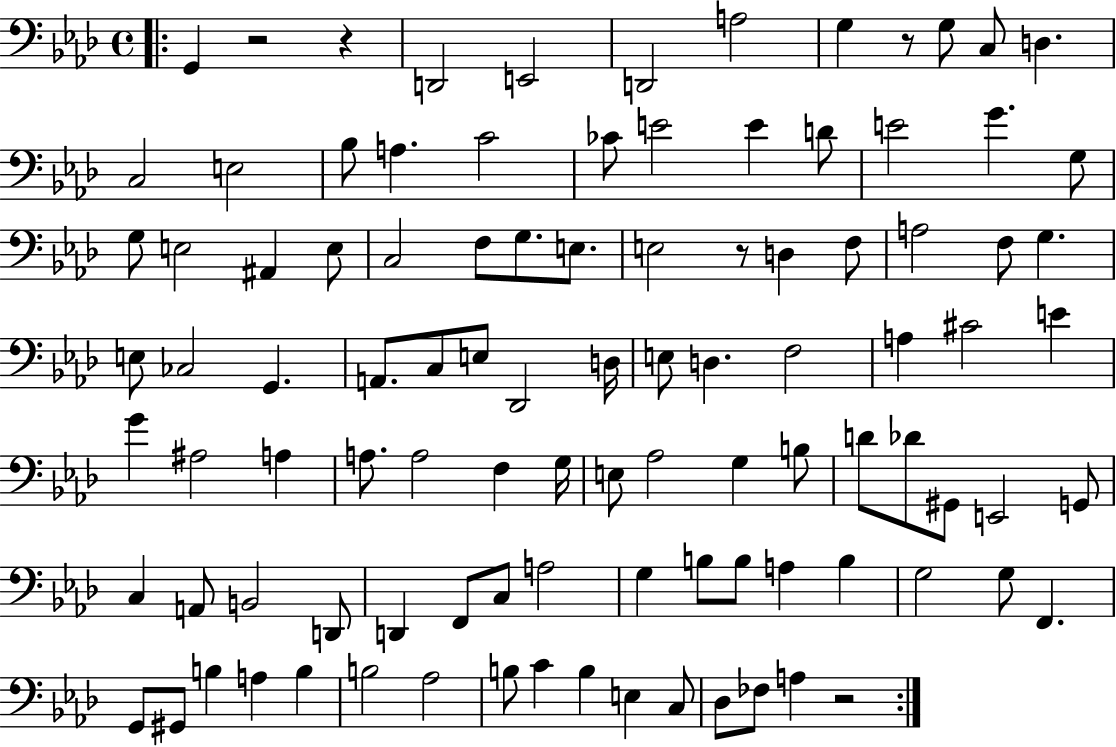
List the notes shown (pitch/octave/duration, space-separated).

G2/q R/h R/q D2/h E2/h D2/h A3/h G3/q R/e G3/e C3/e D3/q. C3/h E3/h Bb3/e A3/q. C4/h Cb4/e E4/h E4/q D4/e E4/h G4/q. G3/e G3/e E3/h A#2/q E3/e C3/h F3/e G3/e. E3/e. E3/h R/e D3/q F3/e A3/h F3/e G3/q. E3/e Cb3/h G2/q. A2/e. C3/e E3/e Db2/h D3/s E3/e D3/q. F3/h A3/q C#4/h E4/q G4/q A#3/h A3/q A3/e. A3/h F3/q G3/s E3/e Ab3/h G3/q B3/e D4/e Db4/e G#2/e E2/h G2/e C3/q A2/e B2/h D2/e D2/q F2/e C3/e A3/h G3/q B3/e B3/e A3/q B3/q G3/h G3/e F2/q. G2/e G#2/e B3/q A3/q B3/q B3/h Ab3/h B3/e C4/q B3/q E3/q C3/e Db3/e Fb3/e A3/q R/h